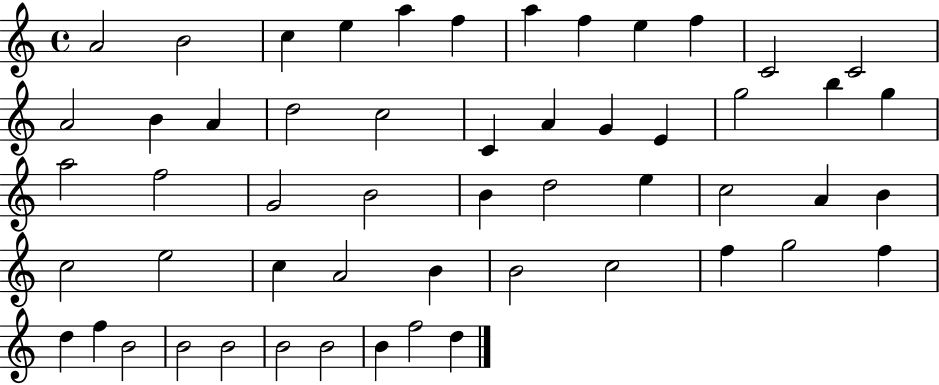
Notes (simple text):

A4/h B4/h C5/q E5/q A5/q F5/q A5/q F5/q E5/q F5/q C4/h C4/h A4/h B4/q A4/q D5/h C5/h C4/q A4/q G4/q E4/q G5/h B5/q G5/q A5/h F5/h G4/h B4/h B4/q D5/h E5/q C5/h A4/q B4/q C5/h E5/h C5/q A4/h B4/q B4/h C5/h F5/q G5/h F5/q D5/q F5/q B4/h B4/h B4/h B4/h B4/h B4/q F5/h D5/q